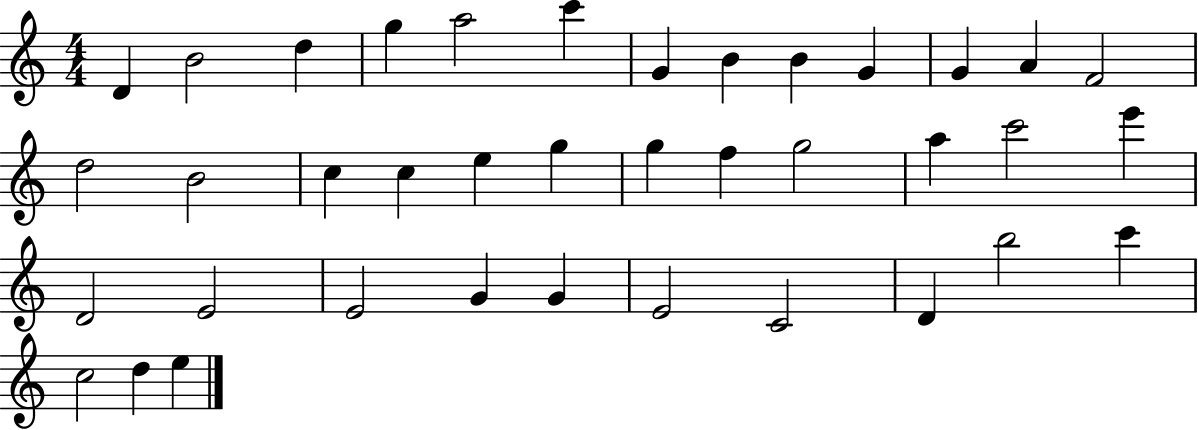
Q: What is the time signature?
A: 4/4